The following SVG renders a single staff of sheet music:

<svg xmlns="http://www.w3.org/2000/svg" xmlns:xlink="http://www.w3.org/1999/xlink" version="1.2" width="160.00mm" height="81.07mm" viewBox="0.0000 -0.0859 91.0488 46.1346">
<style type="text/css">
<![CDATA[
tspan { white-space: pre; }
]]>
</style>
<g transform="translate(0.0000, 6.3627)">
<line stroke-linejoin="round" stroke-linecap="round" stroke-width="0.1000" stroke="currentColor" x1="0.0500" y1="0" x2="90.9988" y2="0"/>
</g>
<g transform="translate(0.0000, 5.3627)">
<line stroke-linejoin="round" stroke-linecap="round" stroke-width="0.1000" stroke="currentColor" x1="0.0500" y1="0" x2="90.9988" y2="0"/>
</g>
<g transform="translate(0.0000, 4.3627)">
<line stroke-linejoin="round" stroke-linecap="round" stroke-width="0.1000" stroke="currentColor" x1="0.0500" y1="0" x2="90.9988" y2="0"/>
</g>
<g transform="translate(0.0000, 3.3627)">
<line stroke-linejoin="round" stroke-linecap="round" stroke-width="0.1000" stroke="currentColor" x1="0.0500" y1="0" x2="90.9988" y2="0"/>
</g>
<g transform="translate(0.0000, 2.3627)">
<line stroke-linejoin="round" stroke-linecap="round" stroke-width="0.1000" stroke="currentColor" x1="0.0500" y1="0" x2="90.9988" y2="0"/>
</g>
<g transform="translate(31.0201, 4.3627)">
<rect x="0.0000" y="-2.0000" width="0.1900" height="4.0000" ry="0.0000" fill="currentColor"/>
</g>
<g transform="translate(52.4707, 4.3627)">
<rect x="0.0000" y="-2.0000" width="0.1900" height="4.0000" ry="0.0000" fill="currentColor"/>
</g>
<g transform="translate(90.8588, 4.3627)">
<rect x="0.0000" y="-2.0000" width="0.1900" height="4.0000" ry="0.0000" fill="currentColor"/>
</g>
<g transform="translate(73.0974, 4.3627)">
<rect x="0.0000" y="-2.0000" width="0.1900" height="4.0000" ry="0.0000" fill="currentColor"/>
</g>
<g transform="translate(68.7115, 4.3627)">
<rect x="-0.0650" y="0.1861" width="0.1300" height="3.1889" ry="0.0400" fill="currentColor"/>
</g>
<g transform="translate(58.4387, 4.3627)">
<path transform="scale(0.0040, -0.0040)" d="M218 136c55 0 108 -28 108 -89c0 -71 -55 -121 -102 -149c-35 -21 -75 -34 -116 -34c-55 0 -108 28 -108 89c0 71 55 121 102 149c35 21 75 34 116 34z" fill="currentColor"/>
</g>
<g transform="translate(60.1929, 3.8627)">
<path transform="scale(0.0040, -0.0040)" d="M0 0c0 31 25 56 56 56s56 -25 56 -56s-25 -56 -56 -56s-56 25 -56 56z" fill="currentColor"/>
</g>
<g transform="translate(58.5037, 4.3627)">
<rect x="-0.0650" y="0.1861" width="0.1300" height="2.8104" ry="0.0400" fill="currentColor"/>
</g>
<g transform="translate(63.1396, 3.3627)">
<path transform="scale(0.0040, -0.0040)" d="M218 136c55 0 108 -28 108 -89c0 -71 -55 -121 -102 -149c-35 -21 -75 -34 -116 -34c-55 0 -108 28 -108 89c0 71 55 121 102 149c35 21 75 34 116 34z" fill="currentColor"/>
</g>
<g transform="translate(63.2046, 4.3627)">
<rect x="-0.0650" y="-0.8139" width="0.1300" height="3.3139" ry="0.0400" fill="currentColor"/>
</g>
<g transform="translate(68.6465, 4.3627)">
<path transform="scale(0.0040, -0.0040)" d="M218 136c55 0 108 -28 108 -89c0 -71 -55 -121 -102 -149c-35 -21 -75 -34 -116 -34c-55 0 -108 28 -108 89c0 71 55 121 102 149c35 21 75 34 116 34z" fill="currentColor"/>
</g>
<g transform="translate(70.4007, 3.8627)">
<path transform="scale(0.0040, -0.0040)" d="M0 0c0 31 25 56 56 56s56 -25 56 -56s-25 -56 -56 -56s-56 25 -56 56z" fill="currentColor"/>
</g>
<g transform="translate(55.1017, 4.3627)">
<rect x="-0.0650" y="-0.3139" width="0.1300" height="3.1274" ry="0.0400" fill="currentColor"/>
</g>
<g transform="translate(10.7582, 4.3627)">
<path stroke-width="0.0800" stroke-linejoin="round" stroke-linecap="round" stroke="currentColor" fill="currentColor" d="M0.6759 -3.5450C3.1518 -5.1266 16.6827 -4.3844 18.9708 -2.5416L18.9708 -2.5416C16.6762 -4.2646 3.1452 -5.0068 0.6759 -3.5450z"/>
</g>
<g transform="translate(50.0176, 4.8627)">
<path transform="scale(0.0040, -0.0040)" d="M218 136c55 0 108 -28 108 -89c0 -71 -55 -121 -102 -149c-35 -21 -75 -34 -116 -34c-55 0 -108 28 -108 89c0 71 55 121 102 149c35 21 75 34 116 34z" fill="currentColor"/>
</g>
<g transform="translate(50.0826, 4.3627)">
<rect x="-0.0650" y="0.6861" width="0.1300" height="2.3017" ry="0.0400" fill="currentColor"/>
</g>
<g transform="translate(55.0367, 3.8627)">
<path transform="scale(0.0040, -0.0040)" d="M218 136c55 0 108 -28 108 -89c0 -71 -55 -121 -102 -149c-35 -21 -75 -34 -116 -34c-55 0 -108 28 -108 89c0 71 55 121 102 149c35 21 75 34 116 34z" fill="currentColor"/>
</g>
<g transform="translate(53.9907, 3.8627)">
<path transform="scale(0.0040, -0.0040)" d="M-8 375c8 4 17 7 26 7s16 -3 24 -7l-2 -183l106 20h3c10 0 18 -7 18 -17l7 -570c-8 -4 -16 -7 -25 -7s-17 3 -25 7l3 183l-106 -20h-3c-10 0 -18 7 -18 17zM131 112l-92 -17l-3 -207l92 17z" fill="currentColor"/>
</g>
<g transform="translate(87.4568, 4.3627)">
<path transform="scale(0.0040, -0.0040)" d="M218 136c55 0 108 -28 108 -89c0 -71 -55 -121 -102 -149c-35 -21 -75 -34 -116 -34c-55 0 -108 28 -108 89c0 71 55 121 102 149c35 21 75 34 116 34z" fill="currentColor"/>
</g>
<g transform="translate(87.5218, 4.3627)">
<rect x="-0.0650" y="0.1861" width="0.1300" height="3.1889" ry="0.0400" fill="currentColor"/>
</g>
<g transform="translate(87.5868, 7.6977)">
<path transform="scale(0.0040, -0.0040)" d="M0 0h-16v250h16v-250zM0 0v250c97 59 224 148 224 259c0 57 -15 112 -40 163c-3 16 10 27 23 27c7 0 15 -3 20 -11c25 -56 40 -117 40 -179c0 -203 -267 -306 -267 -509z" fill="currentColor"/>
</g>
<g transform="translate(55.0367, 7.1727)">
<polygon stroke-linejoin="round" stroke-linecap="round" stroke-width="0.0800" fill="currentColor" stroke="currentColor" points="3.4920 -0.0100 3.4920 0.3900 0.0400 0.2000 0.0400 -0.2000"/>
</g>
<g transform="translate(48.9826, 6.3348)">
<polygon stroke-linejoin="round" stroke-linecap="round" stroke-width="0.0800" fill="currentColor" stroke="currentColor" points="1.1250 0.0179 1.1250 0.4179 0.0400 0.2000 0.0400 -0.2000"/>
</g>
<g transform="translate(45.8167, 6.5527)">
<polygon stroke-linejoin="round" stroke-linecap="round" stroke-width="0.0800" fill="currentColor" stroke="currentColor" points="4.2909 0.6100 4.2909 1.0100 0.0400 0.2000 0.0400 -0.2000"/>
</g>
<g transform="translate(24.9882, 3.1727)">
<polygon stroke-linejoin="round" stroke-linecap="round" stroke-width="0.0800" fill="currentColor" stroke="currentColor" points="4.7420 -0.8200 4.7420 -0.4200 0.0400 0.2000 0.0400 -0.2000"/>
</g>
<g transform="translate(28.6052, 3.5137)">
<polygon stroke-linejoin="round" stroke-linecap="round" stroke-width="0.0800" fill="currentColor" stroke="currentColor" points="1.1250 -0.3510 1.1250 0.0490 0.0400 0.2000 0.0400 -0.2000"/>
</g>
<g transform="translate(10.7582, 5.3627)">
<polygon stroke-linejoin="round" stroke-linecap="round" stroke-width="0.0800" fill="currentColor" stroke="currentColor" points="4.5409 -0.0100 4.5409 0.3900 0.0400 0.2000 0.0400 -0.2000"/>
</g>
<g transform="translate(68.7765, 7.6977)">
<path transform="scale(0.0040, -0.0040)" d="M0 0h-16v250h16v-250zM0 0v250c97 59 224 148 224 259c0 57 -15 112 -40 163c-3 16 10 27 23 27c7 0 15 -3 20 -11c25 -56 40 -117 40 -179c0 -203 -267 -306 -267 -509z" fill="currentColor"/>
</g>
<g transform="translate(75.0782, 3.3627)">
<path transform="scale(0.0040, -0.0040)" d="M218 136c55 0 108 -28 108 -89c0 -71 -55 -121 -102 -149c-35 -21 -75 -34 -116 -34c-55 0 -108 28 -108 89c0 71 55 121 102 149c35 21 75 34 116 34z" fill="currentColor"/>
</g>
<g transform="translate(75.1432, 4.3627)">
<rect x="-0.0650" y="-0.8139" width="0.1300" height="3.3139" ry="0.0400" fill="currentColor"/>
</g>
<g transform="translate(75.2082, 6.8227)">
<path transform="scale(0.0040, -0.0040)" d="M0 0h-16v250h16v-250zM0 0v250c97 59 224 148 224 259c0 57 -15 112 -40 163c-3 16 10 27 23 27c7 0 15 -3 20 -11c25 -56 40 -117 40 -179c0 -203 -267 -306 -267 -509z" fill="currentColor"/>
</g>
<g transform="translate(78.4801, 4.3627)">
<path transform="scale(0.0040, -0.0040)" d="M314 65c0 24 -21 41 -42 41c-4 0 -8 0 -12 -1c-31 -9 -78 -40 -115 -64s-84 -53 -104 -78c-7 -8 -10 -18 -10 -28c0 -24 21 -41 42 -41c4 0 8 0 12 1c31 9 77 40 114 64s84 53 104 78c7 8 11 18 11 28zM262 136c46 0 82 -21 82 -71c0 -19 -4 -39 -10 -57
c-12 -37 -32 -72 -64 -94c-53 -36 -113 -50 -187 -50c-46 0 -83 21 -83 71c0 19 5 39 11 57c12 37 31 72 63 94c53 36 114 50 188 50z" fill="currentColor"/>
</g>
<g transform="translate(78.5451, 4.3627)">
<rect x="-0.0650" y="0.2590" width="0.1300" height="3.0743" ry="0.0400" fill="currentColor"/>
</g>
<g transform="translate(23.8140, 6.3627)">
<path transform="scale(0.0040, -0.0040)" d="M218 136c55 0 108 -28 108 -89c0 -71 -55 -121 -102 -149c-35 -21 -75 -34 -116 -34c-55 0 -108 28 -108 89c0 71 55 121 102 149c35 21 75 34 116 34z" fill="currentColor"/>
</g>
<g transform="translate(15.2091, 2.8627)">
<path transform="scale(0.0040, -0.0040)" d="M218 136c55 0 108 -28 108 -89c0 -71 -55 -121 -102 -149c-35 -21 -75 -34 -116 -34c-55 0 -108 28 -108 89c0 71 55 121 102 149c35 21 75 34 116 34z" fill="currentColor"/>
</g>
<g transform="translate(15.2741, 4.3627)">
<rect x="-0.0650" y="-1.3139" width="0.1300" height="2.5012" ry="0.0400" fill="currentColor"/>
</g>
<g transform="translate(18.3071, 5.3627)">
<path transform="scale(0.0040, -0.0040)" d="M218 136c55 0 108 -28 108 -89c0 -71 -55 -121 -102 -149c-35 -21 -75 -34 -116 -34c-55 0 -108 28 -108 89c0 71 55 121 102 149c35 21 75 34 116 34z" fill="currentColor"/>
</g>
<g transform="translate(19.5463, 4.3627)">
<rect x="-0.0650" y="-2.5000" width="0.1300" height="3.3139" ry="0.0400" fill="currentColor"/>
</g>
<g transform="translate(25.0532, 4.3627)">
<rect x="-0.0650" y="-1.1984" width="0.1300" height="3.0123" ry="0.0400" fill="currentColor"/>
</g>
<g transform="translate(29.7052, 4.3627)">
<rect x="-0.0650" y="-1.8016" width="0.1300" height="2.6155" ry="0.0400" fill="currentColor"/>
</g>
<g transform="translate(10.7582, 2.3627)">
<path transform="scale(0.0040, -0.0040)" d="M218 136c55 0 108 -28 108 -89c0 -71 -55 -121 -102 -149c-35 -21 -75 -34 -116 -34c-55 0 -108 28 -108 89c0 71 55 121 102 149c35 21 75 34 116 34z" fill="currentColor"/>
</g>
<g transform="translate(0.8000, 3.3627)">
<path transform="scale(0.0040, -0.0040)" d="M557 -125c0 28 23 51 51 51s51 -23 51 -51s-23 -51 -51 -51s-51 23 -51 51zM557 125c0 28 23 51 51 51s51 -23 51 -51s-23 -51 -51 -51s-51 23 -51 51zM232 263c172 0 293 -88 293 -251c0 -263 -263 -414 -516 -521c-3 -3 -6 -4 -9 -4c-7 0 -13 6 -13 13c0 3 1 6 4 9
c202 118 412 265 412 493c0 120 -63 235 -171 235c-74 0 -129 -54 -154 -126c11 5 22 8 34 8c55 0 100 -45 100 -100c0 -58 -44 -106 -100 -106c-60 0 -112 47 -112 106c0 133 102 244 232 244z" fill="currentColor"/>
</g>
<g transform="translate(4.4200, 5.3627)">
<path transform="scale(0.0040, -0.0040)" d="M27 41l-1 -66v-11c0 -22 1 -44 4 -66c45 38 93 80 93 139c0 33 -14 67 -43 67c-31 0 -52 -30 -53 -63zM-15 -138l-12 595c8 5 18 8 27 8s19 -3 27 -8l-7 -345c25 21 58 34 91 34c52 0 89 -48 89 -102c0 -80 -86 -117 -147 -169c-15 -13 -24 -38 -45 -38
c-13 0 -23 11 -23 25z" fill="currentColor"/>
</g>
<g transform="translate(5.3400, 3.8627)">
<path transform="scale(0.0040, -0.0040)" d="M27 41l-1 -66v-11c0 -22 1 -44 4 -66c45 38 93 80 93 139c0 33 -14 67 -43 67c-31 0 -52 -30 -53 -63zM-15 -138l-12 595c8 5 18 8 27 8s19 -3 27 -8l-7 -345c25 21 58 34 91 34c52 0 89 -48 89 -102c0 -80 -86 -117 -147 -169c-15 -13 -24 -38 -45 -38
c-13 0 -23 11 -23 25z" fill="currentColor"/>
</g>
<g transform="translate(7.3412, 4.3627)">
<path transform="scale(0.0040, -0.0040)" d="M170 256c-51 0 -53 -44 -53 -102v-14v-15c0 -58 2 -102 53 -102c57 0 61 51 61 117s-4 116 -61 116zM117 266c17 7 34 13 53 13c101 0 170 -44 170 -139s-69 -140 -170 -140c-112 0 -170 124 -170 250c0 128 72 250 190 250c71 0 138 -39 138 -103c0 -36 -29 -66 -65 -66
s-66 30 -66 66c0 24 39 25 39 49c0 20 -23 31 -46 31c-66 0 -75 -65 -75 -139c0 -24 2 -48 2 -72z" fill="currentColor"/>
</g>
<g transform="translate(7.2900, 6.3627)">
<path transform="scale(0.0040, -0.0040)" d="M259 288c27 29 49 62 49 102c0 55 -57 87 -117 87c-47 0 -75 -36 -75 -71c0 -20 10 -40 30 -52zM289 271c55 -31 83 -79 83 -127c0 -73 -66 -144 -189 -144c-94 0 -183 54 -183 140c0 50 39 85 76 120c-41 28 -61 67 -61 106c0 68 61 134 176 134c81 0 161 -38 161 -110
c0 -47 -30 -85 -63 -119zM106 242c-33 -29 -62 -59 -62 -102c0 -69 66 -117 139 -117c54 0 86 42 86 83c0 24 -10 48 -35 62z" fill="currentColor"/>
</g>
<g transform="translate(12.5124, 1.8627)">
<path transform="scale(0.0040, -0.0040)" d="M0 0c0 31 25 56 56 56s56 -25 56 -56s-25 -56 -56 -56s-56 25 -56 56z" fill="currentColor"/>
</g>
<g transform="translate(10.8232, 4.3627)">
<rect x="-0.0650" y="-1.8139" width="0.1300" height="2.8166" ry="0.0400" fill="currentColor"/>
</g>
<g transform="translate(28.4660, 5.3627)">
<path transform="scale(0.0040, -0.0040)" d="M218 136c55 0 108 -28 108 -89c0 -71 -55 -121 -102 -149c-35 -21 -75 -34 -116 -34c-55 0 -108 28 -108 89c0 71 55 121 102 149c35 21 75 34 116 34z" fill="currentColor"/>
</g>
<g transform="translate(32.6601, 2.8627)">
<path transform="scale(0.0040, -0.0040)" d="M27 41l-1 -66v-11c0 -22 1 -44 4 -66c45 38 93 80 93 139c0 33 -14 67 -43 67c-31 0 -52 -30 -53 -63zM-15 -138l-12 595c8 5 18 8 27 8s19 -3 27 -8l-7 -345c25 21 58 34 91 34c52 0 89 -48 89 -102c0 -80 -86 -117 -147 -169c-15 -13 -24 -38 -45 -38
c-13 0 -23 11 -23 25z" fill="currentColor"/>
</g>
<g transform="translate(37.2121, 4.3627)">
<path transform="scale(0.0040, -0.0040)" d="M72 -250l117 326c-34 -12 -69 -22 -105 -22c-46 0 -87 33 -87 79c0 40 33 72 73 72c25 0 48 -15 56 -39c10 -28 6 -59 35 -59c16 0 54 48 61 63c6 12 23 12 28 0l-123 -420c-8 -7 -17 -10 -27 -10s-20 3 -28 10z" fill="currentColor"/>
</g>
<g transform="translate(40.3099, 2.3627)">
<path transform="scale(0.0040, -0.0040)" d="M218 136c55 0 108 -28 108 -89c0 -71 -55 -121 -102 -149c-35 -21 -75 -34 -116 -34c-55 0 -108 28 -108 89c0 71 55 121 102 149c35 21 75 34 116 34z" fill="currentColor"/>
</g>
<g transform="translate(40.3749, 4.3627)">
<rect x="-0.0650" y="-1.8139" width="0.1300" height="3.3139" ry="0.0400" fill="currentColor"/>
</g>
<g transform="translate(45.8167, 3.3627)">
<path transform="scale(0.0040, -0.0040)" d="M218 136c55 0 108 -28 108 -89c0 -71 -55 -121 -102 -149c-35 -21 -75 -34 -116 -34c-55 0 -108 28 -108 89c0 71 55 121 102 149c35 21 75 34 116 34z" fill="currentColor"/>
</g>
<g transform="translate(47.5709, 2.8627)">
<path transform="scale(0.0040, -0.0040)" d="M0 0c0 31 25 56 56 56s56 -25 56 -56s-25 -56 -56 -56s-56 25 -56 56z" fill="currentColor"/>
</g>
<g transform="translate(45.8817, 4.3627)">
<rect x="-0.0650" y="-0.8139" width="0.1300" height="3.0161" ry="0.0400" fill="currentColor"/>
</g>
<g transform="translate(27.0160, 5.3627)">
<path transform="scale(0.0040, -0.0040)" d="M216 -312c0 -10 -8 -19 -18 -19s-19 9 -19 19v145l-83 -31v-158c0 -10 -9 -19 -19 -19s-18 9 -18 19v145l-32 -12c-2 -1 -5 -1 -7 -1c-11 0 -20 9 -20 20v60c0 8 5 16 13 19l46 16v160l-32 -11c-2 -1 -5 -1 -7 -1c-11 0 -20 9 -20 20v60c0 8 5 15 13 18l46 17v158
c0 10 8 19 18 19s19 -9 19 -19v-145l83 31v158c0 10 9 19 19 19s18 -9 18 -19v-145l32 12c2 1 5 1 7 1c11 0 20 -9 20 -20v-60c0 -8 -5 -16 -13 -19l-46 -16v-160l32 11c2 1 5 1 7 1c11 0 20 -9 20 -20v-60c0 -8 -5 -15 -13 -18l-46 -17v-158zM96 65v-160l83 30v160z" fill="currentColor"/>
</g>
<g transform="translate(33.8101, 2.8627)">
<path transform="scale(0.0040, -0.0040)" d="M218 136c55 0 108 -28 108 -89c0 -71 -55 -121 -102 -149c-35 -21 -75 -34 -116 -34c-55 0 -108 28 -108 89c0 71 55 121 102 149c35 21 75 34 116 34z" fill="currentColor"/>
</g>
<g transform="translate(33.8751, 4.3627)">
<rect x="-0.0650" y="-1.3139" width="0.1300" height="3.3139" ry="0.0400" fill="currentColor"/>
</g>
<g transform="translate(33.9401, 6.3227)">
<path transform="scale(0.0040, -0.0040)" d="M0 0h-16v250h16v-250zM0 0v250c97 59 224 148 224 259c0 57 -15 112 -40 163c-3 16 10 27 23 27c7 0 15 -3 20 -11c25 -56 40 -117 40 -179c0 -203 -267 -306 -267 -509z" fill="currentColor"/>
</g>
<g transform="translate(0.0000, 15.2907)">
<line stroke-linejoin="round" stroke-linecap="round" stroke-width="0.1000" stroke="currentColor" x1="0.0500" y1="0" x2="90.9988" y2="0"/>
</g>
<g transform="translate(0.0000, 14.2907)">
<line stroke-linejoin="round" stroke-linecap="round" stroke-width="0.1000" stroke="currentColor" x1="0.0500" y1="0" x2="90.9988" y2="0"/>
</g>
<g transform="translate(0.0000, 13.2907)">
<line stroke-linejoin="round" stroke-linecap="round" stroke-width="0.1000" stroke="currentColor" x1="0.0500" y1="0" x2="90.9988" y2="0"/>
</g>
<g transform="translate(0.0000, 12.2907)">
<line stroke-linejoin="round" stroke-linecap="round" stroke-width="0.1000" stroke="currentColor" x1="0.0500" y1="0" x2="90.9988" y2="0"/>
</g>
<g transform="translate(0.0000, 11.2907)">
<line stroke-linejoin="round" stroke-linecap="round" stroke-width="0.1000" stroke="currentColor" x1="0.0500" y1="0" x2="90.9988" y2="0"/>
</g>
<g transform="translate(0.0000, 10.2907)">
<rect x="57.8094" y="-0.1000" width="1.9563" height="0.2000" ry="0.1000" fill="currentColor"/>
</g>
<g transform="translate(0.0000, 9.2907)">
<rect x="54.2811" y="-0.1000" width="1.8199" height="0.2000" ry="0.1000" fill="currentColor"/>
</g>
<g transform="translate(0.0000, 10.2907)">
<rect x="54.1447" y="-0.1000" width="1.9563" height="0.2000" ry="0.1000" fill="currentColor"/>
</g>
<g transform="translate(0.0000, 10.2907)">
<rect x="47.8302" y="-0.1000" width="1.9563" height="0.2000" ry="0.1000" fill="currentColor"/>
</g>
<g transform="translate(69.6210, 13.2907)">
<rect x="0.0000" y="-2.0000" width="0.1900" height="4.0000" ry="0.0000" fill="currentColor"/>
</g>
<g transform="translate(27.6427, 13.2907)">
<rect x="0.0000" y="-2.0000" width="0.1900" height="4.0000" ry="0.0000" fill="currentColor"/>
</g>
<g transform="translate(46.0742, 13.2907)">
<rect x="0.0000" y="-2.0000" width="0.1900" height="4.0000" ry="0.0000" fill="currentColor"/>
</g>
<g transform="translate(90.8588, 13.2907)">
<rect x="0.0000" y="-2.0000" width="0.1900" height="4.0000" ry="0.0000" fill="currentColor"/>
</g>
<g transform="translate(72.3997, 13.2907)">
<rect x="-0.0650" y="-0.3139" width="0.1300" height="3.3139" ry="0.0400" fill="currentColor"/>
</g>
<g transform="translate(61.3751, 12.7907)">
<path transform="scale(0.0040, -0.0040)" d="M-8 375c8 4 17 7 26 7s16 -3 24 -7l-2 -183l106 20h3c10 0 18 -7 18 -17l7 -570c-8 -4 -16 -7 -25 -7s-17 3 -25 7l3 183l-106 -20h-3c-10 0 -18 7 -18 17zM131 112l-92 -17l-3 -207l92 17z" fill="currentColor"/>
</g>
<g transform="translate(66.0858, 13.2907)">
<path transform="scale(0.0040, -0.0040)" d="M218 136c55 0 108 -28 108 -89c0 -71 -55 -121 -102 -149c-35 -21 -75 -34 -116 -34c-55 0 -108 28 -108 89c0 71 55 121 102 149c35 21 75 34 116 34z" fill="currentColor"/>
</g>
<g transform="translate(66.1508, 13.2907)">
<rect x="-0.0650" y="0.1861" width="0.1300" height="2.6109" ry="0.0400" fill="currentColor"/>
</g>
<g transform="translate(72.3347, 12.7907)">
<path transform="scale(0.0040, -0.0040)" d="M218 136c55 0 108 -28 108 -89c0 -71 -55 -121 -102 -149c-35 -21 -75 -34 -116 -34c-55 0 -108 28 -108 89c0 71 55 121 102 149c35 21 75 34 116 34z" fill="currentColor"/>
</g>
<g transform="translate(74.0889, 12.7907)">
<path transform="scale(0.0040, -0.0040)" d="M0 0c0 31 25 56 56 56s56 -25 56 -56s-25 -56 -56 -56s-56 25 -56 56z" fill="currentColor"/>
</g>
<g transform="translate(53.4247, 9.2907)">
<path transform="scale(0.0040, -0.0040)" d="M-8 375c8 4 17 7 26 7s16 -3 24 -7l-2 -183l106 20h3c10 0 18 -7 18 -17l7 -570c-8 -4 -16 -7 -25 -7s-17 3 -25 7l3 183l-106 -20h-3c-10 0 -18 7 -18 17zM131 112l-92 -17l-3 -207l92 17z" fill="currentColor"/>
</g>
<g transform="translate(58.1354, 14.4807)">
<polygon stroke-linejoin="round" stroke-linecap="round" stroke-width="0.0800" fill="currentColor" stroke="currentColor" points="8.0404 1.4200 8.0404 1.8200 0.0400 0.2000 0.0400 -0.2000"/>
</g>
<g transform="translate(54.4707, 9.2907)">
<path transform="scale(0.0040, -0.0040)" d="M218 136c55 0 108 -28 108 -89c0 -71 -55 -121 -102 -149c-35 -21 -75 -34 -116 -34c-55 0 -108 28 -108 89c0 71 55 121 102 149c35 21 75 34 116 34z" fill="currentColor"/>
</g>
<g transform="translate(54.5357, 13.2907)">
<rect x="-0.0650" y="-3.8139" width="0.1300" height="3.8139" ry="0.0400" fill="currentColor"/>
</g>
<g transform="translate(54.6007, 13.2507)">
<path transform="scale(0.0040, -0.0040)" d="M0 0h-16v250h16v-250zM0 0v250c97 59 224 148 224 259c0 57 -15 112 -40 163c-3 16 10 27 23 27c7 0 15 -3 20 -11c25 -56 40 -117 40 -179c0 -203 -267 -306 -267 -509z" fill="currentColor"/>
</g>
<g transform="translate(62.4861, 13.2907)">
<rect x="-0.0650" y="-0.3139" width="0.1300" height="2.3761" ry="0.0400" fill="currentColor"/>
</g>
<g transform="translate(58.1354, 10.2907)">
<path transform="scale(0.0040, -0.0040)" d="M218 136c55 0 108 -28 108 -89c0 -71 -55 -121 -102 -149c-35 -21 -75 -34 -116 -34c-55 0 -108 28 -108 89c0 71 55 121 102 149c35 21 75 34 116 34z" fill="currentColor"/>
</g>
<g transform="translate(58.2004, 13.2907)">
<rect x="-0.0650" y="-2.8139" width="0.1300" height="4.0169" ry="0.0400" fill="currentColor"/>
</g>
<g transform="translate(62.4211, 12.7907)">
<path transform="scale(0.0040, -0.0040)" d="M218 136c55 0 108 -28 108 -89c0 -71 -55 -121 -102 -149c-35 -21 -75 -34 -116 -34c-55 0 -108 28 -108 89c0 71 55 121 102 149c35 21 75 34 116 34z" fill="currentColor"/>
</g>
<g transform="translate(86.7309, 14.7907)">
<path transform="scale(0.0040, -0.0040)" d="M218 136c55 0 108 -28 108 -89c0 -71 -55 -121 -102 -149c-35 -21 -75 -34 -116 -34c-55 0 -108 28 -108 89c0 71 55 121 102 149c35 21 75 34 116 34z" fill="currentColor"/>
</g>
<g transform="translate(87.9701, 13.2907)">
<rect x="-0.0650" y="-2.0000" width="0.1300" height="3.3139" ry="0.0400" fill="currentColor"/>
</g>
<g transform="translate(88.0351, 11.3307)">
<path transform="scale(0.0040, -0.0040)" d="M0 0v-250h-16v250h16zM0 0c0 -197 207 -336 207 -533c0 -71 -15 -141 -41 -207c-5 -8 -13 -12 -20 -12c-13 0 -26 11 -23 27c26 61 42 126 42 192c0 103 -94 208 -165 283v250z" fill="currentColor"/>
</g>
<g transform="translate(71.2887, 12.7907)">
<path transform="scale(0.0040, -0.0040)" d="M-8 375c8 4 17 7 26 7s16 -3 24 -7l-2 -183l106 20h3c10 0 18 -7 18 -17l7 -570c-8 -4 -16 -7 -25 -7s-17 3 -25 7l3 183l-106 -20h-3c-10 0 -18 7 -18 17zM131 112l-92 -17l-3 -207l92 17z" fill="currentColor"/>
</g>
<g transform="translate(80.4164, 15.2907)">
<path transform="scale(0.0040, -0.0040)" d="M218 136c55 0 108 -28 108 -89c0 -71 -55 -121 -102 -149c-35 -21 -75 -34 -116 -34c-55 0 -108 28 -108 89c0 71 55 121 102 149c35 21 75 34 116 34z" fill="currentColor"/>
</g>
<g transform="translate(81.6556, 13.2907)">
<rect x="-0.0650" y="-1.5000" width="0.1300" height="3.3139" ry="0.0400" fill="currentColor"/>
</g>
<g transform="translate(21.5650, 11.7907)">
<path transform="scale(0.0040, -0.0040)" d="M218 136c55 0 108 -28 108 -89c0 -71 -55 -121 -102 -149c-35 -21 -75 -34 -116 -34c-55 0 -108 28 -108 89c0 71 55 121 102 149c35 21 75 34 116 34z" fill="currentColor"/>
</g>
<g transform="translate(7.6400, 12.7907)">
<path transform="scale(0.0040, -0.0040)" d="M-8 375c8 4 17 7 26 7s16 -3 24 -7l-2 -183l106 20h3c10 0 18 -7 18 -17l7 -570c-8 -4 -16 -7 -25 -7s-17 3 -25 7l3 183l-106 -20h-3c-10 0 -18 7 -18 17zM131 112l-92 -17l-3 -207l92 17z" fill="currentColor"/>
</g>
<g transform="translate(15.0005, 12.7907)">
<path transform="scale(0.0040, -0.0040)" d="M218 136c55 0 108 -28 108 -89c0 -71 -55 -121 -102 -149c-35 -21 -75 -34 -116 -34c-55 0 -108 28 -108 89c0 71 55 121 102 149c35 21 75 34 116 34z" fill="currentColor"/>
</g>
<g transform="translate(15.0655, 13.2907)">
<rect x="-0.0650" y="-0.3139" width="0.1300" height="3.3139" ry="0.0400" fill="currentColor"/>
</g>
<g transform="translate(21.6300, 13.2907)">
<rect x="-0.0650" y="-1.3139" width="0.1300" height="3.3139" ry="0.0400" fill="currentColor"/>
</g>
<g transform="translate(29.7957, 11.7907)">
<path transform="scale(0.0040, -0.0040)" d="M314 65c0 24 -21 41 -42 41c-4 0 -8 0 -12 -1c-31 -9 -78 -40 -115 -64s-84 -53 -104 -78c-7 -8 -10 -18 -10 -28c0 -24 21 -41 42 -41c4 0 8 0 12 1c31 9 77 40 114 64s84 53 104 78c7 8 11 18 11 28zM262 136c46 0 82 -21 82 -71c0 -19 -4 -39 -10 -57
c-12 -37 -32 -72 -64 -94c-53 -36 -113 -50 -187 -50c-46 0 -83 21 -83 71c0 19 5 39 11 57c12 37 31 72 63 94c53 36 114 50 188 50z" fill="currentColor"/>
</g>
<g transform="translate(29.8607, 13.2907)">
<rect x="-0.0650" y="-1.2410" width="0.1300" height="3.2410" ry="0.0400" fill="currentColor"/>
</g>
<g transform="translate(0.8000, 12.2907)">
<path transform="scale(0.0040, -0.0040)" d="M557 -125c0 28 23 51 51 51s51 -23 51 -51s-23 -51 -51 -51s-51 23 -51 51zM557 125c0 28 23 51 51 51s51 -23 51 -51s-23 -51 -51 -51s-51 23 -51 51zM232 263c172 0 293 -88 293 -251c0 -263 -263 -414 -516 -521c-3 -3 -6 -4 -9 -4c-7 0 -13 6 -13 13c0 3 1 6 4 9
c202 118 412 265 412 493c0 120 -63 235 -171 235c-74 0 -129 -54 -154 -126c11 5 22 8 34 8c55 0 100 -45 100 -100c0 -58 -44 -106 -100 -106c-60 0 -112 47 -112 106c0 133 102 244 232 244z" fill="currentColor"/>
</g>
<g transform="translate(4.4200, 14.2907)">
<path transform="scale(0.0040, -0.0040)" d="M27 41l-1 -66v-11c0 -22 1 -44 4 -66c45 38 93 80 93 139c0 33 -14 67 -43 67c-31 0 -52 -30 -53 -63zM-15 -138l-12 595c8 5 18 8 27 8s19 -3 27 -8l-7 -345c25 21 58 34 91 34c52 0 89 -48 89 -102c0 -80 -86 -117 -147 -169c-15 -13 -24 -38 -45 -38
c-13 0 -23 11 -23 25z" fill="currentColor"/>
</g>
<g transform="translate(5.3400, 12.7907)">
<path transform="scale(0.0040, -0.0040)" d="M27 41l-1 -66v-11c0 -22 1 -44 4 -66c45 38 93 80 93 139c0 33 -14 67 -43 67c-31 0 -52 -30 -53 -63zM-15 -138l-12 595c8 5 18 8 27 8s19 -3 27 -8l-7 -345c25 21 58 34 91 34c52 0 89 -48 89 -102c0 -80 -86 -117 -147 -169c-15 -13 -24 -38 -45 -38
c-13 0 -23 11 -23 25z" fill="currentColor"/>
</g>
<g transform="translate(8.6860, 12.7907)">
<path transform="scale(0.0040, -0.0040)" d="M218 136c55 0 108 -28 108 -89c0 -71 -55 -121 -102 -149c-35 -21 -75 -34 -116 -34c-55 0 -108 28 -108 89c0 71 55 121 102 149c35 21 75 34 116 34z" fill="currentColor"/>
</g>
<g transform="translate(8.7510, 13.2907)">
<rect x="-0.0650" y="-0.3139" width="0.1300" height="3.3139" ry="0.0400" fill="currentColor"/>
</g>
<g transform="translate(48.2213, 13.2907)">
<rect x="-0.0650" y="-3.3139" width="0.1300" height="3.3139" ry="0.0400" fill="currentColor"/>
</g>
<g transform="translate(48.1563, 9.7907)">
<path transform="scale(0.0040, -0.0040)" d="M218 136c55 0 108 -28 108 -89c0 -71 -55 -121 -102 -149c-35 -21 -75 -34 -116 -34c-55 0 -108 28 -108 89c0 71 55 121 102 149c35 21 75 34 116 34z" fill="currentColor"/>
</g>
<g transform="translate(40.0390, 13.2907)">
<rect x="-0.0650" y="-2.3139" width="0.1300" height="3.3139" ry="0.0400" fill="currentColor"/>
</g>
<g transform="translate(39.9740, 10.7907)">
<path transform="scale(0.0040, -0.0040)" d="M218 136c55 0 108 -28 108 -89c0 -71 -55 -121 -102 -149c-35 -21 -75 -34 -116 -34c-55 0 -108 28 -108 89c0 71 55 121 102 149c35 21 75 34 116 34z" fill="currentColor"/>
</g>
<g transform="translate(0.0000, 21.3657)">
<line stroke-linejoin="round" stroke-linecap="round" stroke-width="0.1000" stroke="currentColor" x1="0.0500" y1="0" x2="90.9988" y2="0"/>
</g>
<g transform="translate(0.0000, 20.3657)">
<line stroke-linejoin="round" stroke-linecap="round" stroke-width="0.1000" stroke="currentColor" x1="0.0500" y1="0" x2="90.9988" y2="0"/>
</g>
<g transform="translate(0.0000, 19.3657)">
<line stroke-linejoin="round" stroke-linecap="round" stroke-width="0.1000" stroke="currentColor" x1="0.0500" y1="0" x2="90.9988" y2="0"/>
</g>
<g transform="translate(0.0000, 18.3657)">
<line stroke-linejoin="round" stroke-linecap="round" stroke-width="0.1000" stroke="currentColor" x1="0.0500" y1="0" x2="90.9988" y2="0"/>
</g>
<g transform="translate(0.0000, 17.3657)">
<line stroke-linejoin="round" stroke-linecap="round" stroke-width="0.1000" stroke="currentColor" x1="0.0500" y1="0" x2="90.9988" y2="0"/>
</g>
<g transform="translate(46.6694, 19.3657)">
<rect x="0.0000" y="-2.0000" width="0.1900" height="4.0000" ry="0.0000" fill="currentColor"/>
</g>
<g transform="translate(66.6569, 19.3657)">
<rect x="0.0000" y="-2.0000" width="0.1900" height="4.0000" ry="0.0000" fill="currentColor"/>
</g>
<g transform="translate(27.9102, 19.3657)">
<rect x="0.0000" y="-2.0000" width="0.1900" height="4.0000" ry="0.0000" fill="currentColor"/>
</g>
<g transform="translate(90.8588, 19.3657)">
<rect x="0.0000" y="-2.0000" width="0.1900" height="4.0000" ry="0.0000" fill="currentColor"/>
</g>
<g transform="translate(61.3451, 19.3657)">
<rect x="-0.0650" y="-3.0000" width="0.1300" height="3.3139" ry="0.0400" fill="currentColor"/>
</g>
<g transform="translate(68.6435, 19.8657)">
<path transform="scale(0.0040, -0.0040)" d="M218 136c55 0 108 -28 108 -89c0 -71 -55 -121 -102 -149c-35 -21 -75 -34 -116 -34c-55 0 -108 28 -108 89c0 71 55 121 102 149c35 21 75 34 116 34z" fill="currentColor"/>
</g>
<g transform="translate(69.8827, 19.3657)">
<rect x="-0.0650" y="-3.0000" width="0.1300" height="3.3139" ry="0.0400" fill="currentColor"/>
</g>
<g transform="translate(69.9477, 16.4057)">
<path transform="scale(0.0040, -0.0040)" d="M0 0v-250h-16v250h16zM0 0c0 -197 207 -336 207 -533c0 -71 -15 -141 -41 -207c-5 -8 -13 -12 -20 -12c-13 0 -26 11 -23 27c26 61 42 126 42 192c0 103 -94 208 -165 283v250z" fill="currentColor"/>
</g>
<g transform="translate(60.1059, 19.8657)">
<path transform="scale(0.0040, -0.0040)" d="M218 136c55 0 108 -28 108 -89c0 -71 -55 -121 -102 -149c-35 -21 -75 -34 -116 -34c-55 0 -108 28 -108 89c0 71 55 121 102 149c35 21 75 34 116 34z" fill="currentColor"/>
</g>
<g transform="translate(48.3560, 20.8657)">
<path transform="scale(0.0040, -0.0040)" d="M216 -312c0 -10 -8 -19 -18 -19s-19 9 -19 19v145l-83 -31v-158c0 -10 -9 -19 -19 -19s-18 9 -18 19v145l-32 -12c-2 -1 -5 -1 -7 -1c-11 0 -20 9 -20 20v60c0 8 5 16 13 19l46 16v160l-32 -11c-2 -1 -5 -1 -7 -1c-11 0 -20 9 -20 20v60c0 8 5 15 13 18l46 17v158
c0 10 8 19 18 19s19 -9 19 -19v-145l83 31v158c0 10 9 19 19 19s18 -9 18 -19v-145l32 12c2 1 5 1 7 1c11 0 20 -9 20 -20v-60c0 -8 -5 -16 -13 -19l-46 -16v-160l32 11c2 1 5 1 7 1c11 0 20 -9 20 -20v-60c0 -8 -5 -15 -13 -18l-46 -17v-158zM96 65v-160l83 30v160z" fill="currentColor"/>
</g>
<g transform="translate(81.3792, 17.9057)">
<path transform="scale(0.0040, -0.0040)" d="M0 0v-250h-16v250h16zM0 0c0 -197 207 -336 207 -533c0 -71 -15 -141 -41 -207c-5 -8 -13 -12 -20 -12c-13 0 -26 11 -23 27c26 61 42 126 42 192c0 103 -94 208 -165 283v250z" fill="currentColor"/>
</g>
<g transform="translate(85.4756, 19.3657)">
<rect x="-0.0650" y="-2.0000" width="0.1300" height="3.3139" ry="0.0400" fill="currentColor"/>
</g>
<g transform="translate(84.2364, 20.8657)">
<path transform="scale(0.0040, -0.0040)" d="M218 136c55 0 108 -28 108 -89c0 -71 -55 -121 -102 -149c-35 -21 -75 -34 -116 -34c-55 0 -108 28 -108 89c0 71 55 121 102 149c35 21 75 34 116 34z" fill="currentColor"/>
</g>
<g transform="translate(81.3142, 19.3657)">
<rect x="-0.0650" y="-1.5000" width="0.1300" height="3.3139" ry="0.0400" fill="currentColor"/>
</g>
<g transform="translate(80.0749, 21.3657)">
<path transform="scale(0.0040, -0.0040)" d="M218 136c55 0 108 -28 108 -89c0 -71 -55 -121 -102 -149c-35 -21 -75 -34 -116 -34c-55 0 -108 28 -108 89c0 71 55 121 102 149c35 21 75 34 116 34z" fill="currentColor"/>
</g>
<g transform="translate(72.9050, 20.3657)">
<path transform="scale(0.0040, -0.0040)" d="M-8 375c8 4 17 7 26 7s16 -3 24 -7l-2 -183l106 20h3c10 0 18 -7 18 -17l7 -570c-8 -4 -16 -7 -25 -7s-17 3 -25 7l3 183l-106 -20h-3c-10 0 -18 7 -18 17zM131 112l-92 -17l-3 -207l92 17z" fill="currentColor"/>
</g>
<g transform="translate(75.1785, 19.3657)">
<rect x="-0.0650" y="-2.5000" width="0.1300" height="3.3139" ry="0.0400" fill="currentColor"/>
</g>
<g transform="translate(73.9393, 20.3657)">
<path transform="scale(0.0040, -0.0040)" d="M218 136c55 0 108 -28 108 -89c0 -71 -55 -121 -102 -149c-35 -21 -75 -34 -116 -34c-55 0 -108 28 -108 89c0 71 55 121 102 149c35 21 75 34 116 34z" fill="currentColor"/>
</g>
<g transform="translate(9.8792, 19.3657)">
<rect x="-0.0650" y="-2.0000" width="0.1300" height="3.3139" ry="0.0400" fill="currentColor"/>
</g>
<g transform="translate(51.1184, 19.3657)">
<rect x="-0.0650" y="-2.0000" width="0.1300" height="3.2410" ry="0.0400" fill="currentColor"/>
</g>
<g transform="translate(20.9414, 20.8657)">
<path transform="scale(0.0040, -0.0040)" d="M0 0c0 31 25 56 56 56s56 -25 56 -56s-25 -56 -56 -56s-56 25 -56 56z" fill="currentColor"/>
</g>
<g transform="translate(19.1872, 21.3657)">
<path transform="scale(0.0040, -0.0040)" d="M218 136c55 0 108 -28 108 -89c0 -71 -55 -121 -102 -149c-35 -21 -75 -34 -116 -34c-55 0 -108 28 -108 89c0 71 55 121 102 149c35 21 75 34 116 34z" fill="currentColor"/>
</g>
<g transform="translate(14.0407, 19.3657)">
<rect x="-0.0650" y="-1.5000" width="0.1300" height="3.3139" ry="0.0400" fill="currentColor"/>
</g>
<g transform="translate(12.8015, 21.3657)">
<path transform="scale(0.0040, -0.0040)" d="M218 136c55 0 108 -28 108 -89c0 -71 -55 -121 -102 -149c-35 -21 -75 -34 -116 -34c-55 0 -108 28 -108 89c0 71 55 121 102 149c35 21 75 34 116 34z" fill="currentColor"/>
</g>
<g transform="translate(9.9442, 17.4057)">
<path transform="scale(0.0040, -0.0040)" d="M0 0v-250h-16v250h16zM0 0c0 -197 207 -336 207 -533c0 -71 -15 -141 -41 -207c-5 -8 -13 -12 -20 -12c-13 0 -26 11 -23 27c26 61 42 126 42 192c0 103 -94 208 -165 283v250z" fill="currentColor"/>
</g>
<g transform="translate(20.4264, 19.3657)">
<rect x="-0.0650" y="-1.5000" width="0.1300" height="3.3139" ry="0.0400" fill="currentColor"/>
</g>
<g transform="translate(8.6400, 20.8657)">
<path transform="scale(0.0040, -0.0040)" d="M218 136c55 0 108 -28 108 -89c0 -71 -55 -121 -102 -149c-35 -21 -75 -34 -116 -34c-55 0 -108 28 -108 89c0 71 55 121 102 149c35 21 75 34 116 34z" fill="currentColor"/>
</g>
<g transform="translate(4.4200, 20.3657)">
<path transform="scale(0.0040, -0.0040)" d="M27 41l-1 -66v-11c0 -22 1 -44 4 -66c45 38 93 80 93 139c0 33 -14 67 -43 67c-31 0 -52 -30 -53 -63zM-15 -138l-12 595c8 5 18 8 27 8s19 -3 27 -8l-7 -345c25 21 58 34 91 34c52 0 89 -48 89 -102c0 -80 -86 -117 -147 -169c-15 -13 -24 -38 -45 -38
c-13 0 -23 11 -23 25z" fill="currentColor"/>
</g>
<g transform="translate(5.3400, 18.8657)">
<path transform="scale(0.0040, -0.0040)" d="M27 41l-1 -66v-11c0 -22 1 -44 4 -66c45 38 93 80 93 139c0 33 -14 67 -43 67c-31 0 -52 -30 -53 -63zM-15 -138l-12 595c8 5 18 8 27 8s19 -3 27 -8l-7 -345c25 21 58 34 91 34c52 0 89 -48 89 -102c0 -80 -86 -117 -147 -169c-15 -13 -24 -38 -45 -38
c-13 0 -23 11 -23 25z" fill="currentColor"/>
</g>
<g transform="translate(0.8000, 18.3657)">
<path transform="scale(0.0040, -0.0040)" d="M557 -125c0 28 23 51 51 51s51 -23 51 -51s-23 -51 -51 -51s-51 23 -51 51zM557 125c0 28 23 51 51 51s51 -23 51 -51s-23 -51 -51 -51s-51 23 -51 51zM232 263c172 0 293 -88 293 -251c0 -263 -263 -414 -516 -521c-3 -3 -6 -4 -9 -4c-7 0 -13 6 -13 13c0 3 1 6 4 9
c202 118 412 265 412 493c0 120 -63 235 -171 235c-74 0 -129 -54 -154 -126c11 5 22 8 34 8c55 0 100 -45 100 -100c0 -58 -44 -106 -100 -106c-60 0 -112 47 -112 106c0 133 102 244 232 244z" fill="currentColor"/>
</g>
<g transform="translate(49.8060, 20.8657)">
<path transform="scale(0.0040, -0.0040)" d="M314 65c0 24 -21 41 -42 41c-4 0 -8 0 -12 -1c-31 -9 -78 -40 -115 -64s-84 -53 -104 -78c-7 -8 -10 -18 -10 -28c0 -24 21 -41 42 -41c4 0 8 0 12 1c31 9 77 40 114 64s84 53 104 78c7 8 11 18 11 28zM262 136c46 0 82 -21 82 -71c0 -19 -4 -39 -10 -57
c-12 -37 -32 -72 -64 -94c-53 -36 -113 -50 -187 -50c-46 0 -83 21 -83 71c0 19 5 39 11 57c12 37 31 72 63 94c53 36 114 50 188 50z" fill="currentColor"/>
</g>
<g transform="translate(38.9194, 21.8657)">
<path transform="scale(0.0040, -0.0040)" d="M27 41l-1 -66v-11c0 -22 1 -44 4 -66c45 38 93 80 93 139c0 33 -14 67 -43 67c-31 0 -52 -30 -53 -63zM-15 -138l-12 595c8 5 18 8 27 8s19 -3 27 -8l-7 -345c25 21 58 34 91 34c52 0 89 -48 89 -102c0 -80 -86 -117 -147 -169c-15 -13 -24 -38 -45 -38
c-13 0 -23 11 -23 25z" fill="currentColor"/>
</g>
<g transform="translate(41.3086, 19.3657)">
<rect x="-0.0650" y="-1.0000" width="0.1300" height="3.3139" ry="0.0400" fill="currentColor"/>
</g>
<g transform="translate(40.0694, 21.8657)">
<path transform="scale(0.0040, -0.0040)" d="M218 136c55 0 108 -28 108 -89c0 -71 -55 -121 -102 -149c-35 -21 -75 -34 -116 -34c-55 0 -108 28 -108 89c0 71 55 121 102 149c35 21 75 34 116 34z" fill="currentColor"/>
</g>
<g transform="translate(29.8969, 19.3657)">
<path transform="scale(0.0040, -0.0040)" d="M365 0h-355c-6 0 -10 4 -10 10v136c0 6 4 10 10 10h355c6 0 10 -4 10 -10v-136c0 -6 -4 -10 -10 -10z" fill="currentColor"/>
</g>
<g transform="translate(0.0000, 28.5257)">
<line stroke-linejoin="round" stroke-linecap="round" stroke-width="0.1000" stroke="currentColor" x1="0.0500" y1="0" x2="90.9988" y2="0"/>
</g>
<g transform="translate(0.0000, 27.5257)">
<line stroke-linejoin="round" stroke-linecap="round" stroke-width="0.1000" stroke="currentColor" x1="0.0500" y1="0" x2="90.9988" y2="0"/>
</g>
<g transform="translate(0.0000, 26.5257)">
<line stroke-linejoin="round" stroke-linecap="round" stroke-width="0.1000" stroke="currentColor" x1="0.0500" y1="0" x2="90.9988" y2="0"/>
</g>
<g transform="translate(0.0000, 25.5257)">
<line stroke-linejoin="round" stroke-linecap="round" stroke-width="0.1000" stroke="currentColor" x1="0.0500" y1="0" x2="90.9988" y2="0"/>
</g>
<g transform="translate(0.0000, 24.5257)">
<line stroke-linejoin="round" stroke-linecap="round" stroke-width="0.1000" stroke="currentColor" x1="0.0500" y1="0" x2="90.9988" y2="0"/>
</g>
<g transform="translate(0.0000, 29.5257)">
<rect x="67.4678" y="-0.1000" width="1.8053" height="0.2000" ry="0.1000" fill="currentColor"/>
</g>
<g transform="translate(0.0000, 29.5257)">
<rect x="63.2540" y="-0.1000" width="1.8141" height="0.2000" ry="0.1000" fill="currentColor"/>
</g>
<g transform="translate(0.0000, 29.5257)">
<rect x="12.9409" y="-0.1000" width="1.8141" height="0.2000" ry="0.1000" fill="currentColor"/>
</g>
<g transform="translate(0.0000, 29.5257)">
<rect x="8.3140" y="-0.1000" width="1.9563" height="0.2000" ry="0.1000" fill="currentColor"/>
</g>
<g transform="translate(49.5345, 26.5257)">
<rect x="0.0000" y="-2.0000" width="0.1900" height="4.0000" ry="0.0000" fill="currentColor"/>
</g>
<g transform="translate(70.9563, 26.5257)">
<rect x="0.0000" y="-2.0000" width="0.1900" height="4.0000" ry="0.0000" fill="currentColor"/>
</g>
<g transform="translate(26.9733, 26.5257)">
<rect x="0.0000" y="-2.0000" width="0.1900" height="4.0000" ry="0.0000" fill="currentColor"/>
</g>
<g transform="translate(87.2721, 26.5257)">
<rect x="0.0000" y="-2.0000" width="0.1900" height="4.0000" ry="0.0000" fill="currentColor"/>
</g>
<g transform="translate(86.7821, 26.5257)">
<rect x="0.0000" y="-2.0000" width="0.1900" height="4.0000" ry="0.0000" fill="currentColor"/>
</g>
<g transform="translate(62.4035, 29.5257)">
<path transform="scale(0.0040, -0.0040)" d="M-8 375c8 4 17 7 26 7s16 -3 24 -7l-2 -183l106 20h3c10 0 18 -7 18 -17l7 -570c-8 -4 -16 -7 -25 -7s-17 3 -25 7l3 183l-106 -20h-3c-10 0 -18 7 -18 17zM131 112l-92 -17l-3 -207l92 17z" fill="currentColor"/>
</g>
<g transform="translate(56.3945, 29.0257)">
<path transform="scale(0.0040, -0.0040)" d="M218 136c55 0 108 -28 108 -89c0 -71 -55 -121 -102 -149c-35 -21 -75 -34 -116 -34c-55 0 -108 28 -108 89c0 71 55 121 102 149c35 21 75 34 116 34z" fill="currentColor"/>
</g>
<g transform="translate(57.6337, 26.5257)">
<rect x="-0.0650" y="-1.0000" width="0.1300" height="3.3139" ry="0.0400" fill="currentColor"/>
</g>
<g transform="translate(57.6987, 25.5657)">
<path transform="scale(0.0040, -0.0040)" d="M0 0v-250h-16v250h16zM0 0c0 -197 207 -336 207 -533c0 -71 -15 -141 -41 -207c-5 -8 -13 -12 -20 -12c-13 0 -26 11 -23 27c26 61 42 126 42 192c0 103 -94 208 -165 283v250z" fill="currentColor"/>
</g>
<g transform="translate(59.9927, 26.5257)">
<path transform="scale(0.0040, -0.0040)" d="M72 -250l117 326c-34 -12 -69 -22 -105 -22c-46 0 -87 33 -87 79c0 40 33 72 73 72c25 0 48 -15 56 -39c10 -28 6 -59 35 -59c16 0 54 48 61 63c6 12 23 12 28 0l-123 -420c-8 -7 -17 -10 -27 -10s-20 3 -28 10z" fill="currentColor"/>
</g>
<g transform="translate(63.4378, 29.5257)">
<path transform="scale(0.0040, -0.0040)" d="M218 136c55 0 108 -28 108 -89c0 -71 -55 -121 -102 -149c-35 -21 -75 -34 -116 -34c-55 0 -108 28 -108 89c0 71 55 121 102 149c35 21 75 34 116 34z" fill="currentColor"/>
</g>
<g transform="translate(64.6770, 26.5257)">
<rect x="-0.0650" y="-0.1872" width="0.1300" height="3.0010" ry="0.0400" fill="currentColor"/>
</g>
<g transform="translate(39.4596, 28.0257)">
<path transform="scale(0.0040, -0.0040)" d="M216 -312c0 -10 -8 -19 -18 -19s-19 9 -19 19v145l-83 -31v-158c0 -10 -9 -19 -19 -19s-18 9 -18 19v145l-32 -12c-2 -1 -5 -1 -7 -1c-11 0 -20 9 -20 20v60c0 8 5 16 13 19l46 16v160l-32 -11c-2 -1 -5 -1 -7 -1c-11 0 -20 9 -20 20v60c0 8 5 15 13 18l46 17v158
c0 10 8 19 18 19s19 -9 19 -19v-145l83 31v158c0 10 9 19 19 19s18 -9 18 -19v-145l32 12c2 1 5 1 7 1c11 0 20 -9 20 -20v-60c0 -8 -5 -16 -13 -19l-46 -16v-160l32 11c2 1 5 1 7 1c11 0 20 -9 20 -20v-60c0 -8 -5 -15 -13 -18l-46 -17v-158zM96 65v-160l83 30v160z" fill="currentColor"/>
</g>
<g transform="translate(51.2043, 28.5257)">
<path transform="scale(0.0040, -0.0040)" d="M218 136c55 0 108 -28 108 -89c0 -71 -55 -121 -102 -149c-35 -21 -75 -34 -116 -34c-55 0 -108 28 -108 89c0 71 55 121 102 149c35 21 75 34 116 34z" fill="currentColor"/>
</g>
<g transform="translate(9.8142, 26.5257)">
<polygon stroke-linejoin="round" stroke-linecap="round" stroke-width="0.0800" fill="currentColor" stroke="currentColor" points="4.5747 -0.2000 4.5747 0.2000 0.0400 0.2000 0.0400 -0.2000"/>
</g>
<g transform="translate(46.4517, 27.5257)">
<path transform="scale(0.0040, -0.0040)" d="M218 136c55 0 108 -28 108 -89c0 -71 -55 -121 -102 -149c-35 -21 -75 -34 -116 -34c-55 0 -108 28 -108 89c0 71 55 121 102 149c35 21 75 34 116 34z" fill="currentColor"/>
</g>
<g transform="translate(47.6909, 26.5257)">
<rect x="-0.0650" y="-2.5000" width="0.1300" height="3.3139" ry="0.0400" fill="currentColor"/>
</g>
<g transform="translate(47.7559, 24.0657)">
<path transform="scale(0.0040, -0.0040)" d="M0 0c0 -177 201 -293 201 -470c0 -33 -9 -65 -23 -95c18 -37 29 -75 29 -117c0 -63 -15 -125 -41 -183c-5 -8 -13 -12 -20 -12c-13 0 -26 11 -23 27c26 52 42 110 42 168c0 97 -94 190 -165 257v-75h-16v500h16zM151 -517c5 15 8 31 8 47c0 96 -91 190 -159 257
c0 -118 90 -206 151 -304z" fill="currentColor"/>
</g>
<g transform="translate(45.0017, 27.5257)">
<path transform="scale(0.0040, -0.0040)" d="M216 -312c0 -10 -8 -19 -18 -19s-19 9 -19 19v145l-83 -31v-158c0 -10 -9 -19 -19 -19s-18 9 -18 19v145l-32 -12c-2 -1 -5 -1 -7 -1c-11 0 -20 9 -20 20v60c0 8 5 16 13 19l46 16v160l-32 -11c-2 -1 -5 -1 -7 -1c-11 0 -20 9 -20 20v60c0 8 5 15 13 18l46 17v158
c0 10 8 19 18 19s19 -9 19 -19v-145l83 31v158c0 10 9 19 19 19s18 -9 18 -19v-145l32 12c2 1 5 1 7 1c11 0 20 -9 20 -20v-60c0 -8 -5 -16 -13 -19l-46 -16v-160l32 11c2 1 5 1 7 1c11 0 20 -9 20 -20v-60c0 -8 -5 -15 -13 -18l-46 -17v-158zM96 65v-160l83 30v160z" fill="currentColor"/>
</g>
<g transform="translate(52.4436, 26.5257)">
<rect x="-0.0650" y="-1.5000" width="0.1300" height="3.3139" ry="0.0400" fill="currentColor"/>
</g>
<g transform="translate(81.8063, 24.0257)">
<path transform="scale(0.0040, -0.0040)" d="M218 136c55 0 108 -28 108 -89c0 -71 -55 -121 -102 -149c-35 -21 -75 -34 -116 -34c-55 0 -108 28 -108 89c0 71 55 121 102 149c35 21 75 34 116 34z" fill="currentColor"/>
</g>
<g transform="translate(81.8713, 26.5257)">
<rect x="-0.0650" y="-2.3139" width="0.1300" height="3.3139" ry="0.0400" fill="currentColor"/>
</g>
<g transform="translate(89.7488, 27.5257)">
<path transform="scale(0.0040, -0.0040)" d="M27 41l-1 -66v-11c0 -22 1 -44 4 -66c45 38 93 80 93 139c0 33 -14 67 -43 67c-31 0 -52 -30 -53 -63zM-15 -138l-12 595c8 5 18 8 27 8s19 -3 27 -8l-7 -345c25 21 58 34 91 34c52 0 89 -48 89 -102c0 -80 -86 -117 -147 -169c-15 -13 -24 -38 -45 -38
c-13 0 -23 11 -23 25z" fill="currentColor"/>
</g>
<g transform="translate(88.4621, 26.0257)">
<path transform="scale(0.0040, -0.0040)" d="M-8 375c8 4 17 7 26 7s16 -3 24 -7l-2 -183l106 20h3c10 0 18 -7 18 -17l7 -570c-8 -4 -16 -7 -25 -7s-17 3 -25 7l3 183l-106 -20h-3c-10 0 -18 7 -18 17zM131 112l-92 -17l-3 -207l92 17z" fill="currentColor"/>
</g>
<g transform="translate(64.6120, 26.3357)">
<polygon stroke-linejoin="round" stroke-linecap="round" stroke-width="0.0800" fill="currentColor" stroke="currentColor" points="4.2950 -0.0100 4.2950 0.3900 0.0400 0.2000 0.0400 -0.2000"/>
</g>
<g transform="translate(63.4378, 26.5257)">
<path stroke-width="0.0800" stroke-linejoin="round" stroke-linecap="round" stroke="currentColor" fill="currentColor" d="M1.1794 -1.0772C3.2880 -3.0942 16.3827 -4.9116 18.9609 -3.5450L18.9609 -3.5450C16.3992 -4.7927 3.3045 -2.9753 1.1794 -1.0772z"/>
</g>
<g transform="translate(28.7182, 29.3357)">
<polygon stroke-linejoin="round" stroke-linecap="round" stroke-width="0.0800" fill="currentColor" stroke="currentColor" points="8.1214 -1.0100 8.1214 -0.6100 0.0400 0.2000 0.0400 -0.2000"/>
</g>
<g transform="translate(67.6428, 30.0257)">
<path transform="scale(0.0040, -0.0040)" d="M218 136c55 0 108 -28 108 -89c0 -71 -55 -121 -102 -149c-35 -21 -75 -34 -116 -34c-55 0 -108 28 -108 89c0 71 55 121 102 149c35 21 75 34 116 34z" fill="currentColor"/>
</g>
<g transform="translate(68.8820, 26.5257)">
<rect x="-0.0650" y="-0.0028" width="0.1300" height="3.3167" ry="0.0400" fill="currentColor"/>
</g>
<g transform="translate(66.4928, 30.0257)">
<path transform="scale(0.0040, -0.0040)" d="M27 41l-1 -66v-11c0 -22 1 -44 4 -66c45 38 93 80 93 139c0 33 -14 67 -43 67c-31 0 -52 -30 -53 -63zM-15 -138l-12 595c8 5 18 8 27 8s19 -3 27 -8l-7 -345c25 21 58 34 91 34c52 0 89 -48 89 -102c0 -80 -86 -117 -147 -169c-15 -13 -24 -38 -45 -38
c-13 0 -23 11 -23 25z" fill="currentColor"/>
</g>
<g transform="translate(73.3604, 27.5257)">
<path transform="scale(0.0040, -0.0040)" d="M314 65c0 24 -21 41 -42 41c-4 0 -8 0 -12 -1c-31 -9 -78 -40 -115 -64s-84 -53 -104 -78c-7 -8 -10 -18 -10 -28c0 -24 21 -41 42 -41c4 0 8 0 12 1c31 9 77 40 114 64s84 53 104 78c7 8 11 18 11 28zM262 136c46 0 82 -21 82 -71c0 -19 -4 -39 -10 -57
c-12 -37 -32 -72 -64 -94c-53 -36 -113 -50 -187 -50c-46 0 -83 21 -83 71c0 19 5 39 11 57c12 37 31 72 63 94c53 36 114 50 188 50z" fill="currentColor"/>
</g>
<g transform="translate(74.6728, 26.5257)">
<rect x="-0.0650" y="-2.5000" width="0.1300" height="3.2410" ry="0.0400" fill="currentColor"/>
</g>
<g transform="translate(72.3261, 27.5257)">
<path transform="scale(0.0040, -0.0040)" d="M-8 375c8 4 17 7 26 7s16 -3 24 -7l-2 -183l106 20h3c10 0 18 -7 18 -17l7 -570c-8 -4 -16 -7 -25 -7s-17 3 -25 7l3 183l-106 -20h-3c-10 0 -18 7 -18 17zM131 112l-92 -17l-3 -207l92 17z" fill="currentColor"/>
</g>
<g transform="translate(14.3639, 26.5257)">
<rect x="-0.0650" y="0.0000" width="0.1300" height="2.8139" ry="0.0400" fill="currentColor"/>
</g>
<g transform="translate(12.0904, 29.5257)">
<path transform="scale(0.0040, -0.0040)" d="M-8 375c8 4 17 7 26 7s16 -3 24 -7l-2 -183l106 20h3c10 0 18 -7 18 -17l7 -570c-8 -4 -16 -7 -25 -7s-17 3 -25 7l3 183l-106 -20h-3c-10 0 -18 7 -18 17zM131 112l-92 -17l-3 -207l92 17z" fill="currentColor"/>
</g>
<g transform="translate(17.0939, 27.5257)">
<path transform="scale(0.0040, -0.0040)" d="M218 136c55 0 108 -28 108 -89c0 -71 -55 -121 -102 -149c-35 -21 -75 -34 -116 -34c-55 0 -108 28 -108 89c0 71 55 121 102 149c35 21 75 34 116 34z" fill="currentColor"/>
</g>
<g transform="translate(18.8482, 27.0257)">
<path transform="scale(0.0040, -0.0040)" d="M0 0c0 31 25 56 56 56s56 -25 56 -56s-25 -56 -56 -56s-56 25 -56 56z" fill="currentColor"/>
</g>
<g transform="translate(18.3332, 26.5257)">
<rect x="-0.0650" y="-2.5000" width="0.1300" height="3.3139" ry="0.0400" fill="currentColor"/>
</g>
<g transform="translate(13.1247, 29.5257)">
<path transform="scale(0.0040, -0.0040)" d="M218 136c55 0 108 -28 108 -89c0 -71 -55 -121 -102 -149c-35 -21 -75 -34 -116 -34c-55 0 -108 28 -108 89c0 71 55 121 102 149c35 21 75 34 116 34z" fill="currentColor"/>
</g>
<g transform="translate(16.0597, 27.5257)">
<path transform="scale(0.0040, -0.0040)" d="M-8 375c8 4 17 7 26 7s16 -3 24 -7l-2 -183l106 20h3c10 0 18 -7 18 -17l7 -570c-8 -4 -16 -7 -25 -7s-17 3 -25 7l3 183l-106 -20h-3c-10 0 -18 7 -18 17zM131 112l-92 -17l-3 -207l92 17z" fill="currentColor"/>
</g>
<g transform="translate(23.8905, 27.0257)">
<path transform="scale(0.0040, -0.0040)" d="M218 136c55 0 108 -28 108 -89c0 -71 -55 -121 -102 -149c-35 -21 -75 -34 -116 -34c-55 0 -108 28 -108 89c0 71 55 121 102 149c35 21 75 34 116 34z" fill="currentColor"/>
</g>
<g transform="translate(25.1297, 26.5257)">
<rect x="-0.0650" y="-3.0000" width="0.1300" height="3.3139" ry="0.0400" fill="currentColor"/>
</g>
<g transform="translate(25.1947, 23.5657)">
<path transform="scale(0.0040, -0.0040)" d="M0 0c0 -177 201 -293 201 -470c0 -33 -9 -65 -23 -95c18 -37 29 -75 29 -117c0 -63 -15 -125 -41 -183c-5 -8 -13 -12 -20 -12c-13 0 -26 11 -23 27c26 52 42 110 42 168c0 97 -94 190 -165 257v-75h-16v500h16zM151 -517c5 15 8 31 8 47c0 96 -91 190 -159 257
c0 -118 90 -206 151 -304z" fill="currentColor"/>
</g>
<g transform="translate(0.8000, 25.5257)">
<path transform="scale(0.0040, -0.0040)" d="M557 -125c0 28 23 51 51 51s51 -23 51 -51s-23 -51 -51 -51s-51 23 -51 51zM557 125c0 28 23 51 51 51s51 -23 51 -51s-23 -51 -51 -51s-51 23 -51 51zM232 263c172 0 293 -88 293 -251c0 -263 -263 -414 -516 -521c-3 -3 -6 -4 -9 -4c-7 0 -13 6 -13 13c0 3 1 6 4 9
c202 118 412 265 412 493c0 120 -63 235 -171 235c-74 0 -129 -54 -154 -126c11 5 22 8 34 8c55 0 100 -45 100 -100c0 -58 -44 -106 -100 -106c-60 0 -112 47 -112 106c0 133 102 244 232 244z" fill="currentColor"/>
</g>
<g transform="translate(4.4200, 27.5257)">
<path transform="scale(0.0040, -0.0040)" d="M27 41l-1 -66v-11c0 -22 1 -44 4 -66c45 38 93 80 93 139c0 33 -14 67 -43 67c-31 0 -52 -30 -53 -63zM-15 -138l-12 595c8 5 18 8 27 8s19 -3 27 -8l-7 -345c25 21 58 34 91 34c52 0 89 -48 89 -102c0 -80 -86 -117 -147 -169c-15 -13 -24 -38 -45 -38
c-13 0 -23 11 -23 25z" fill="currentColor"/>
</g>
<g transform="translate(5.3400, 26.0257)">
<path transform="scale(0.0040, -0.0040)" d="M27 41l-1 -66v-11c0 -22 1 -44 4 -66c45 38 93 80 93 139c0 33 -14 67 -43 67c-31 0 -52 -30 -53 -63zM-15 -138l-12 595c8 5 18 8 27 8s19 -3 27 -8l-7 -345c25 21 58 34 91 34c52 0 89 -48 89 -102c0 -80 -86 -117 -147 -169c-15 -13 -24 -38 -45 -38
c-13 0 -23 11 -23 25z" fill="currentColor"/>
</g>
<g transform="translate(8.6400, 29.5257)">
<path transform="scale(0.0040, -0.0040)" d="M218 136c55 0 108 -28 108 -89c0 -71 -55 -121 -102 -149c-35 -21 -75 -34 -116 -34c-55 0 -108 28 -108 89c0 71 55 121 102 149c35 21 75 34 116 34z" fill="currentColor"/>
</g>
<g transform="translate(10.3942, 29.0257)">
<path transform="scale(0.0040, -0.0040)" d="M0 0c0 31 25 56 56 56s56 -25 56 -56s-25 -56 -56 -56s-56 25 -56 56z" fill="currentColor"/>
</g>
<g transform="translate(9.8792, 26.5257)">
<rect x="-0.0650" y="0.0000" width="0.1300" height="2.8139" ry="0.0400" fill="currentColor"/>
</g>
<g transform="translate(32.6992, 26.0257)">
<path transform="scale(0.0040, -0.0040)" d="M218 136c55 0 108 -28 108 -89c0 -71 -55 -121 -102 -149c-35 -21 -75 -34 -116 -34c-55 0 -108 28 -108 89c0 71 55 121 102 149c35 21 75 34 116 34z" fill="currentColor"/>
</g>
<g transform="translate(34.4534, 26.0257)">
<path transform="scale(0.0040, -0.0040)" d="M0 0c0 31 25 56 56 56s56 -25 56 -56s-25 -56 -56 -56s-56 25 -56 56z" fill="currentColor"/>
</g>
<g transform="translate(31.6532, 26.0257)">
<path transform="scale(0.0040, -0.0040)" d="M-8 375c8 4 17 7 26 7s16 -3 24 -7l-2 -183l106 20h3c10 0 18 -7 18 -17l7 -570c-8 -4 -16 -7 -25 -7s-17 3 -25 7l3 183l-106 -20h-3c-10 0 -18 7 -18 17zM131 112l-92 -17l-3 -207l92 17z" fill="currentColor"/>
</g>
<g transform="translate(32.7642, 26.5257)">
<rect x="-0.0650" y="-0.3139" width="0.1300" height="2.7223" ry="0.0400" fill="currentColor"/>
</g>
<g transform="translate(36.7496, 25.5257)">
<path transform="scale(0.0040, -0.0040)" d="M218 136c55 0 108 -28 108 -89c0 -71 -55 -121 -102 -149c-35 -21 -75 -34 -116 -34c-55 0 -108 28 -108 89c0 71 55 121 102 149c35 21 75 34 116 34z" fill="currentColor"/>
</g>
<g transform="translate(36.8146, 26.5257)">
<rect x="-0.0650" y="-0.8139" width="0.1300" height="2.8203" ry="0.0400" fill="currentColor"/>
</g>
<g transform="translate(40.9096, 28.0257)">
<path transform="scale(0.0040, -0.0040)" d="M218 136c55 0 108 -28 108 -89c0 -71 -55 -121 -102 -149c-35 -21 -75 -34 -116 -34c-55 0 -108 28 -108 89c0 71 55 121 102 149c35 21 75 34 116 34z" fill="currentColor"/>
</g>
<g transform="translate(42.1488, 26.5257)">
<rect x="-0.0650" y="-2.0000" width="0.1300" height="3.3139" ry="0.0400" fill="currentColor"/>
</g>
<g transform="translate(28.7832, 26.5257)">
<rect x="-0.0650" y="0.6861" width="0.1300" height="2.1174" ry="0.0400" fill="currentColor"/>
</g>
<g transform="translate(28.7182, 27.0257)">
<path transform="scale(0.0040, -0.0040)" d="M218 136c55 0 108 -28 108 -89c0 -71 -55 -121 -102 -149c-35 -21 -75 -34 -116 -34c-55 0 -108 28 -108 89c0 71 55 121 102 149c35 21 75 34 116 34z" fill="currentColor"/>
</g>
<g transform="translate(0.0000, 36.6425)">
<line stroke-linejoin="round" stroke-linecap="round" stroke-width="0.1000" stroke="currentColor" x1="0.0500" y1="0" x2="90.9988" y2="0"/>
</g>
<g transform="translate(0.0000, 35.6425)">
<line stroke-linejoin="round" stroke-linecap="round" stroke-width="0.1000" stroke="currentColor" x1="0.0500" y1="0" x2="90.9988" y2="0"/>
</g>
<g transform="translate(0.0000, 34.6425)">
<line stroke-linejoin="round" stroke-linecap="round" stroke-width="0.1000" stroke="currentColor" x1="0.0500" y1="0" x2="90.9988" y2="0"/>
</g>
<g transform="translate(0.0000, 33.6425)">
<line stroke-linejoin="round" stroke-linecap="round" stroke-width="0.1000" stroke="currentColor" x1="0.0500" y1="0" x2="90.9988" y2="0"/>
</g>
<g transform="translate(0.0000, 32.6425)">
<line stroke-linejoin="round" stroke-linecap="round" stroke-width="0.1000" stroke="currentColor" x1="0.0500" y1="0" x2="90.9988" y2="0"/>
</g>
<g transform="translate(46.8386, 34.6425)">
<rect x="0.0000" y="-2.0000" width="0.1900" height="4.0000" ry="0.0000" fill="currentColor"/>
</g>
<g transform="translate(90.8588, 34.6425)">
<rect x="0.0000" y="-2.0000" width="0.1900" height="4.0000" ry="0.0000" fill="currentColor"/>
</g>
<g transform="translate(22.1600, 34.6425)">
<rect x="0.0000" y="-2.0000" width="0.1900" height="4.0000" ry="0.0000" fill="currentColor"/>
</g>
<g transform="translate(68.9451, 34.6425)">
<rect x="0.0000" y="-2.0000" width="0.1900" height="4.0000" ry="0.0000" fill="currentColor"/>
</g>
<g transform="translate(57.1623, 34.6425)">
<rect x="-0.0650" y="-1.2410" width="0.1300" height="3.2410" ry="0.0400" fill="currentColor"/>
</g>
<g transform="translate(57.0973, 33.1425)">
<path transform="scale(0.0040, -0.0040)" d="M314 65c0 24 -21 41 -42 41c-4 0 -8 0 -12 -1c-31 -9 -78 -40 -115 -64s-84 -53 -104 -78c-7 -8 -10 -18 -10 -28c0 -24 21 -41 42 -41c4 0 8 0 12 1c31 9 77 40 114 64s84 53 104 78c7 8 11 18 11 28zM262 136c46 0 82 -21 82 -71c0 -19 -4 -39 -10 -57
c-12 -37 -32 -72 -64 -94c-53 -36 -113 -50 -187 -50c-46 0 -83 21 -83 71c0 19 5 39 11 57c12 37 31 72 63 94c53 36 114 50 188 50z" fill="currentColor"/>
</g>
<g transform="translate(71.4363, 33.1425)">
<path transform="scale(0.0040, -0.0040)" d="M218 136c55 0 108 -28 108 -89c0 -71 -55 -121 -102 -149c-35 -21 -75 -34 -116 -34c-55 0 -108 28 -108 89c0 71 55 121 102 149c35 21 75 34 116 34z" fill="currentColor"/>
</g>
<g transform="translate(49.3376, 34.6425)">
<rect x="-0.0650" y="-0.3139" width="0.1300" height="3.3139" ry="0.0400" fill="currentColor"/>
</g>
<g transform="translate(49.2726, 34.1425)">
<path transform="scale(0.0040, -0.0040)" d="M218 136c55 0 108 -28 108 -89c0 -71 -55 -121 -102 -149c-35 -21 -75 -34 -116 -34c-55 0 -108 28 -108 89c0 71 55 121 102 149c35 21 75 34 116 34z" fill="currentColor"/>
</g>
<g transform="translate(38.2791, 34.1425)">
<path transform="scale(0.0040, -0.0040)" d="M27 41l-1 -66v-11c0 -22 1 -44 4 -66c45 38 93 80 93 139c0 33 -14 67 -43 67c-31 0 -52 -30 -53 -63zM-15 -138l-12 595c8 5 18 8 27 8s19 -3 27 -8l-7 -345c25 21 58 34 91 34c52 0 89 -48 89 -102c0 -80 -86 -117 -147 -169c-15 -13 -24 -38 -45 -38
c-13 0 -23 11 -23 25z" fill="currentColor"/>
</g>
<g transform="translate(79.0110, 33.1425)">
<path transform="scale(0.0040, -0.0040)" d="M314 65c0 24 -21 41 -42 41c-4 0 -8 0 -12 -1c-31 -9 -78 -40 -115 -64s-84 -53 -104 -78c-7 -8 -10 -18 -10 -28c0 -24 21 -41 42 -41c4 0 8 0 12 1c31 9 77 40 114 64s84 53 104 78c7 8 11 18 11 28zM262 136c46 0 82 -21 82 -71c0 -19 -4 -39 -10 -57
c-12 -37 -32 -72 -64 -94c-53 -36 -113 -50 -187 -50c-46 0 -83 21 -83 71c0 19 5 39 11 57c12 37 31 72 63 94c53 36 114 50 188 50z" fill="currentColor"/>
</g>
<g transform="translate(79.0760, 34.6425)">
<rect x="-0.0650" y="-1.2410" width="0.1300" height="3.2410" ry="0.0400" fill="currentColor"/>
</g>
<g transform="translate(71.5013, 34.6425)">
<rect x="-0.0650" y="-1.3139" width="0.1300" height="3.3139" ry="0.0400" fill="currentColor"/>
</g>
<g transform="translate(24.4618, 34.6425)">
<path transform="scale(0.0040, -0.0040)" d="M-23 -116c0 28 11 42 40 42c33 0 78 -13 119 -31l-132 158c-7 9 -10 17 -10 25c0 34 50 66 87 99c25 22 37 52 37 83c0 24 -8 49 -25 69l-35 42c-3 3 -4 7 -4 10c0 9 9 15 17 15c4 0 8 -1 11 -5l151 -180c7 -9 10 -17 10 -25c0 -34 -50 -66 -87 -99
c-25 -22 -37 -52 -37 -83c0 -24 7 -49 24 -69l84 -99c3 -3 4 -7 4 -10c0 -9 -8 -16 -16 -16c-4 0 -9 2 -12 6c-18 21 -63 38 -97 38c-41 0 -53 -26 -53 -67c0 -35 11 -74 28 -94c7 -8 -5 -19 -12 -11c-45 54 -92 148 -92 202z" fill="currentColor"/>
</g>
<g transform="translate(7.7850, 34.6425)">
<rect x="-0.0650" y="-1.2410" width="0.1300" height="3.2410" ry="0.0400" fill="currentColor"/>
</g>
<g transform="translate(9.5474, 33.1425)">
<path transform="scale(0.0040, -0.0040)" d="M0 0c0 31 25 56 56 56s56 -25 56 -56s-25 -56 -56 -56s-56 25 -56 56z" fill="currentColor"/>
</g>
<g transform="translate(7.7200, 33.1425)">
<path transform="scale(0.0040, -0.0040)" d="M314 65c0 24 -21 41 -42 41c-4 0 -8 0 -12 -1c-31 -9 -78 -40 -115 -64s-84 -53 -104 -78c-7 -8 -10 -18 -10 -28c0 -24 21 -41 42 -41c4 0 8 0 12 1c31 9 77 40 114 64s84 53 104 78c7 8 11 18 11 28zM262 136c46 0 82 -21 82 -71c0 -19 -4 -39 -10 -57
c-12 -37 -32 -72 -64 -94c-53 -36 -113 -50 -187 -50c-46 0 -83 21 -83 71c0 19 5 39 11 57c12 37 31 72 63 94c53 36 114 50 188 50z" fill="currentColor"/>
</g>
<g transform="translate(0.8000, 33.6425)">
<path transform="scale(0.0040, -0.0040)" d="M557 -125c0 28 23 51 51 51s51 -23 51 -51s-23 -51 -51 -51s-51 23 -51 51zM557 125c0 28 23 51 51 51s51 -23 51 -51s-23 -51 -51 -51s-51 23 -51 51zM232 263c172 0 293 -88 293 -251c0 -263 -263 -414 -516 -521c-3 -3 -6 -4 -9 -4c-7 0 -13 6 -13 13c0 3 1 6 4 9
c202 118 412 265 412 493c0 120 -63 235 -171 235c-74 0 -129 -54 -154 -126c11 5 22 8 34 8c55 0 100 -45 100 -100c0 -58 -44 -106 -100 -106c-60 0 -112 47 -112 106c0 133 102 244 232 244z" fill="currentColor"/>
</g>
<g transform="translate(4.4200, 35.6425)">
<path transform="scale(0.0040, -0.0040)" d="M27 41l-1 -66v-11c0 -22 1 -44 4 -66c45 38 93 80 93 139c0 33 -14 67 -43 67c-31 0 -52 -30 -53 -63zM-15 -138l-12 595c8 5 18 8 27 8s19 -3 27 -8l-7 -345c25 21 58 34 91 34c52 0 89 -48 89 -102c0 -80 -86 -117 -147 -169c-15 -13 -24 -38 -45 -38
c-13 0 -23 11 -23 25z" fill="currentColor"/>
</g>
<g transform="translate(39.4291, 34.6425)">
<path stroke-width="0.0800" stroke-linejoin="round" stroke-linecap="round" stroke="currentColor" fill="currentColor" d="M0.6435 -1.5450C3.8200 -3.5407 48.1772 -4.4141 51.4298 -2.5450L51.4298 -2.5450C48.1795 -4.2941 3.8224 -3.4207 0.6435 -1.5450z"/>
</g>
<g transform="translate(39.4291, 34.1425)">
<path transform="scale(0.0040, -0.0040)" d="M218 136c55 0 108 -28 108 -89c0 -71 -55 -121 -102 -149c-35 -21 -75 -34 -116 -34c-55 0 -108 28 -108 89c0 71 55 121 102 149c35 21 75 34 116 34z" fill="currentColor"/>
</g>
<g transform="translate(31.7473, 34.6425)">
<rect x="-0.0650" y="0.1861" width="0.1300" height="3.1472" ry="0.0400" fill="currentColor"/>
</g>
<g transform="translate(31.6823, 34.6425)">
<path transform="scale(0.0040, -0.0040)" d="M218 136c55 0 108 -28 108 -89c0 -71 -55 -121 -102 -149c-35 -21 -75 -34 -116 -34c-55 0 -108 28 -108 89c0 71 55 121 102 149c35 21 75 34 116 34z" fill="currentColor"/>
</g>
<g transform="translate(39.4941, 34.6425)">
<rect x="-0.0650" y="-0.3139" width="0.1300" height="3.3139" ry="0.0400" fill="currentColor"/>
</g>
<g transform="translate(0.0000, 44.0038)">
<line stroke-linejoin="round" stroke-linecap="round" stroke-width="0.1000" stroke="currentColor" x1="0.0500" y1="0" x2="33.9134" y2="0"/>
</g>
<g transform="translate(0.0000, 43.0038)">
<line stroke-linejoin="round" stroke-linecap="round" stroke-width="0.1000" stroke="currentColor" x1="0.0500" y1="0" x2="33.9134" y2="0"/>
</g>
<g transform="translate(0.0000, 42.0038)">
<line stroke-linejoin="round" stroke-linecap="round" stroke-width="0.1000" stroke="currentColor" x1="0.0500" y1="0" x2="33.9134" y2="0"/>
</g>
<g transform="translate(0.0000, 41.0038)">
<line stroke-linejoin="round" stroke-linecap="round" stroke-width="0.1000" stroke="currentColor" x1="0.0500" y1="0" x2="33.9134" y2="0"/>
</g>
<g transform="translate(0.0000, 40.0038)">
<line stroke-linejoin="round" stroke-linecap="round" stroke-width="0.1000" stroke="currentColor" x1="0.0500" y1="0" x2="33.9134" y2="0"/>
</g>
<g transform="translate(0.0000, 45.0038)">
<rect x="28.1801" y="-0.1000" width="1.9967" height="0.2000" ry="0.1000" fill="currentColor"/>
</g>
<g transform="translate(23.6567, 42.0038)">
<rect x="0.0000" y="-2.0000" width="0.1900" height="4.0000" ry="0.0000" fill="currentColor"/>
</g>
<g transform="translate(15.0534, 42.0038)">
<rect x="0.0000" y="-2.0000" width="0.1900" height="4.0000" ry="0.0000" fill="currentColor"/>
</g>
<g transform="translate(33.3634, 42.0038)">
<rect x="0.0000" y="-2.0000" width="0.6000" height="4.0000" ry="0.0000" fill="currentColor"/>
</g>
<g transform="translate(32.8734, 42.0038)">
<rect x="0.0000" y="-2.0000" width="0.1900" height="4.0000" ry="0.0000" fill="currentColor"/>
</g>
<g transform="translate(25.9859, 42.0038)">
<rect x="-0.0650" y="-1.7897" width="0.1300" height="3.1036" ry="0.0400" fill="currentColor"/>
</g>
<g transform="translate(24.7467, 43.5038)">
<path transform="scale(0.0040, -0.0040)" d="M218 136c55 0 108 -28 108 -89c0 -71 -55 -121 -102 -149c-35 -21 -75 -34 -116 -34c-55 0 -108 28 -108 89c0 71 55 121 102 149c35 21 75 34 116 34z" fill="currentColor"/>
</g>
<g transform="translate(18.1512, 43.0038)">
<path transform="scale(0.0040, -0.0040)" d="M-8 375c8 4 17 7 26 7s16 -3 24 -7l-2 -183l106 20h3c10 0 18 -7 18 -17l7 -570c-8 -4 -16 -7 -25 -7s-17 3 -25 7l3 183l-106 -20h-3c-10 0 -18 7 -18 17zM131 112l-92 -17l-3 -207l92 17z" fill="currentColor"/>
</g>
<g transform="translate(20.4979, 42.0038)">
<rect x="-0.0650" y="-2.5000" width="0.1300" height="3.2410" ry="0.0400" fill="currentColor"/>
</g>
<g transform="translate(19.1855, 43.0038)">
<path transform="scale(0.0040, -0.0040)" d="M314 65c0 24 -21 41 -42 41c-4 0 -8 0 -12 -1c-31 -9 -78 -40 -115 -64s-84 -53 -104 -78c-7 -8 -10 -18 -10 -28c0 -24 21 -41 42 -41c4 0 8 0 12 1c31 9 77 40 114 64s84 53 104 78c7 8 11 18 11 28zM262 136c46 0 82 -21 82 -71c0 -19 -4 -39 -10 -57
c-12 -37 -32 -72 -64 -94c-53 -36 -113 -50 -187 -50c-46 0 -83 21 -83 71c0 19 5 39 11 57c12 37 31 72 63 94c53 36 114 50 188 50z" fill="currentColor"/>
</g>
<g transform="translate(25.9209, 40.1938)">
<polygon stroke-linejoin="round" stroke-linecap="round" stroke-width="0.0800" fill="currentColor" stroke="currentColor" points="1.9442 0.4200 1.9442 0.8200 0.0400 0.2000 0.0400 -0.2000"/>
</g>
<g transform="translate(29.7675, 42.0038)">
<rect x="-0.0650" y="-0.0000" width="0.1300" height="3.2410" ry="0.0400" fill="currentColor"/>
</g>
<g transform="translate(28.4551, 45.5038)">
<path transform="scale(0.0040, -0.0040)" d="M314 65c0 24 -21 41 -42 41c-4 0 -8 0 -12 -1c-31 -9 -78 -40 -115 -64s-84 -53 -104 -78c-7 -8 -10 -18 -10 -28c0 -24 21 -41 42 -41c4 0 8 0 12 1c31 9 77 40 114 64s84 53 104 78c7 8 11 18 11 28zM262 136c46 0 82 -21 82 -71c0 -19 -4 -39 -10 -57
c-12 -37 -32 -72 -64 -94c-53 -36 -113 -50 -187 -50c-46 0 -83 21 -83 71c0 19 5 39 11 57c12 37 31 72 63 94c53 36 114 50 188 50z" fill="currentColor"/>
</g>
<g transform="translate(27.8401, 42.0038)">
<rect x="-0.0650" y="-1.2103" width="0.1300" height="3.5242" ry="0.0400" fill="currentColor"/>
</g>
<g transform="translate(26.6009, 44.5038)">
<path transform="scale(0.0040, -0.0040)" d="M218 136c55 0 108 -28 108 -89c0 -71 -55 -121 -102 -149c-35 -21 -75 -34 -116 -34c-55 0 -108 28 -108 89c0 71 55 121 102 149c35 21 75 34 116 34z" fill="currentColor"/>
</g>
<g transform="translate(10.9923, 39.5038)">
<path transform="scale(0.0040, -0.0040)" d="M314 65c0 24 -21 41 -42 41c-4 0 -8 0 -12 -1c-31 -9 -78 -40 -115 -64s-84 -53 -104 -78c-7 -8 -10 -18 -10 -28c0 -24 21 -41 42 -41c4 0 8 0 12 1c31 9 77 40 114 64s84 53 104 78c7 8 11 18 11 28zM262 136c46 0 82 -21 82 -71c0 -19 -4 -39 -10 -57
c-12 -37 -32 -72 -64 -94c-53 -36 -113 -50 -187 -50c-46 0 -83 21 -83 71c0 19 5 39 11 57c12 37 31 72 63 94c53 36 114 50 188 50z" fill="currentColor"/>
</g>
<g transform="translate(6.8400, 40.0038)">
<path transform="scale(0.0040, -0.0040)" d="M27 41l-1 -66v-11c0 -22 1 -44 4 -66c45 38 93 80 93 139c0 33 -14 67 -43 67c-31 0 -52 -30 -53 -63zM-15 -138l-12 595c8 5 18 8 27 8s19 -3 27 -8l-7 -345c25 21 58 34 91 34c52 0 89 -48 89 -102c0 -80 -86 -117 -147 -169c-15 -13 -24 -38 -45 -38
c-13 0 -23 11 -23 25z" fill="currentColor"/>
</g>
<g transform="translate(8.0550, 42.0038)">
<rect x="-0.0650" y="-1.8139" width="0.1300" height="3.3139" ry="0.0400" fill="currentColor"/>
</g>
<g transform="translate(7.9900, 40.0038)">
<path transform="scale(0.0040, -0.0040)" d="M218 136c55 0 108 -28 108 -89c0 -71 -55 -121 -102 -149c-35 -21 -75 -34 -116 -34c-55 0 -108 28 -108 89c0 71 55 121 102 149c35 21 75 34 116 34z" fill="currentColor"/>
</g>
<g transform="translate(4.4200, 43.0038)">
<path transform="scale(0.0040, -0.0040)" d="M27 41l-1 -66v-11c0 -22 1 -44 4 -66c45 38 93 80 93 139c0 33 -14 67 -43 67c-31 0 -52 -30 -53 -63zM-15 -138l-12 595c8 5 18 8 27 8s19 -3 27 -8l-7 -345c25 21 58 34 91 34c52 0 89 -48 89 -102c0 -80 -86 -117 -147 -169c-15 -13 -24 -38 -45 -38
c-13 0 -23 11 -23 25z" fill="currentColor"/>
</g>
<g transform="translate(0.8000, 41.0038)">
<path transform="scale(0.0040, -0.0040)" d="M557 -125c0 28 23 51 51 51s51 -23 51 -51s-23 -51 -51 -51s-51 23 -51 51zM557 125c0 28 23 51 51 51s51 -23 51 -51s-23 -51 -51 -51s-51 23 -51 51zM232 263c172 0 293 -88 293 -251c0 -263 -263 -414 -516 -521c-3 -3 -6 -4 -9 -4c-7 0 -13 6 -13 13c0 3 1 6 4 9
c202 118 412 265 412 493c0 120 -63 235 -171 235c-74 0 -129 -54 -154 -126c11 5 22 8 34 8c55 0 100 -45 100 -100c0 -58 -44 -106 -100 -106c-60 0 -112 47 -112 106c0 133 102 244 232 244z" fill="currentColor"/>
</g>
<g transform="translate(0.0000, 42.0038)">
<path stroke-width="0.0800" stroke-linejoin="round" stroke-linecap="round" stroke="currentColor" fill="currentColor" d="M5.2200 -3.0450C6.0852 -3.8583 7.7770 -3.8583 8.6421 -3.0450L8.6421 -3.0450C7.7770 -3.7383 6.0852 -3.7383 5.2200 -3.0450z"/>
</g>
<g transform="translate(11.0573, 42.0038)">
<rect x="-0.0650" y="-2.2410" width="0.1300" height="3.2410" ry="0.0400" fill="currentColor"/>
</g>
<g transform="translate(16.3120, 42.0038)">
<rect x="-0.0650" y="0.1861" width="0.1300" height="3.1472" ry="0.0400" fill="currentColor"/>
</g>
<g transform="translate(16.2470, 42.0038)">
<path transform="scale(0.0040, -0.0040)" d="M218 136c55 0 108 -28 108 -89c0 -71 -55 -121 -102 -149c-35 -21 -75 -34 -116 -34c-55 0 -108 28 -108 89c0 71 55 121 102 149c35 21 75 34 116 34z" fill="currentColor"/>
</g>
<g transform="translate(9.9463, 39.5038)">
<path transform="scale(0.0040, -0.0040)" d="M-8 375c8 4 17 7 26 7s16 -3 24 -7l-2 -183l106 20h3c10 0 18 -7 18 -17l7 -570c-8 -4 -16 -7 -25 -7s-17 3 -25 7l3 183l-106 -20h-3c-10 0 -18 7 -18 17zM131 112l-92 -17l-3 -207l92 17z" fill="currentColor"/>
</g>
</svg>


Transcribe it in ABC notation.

X:1
T:
M:6/8
L:1/8
K:Bb clef=bass
(A,3/2 G, B,,2 G,, ^B,,/2) | _G, z A,2 F,3/2 C,/2 | =E, D,3/2 F,2 D,3/2 | F, D,4 D, |
=E,2 =E,2 G,2 | G,4 B,2 | D2 =E C =E, D, | =E,3 G,,2 A,, |
A,, G,,2 G,,3 | z4 _F,,2 | ^A,,4 C,2 | C, =B,,2 G,, A,,2 |
E,,3/2 =E,, =B,,3 C,/2 | C, =E,3/2 F, ^A,,2 ^B,,/2 | G,,2 F,, z (=E,, _D,, | =B,,4 _B,2) ||
K:Dm clef=bass
G,6 | z2 D,2 (_E,2 | E,2 G,4 | G,2 G,4 |
_A,2) =B,4 | D,2 =B,,4 | A,, F,, D,,4 |]